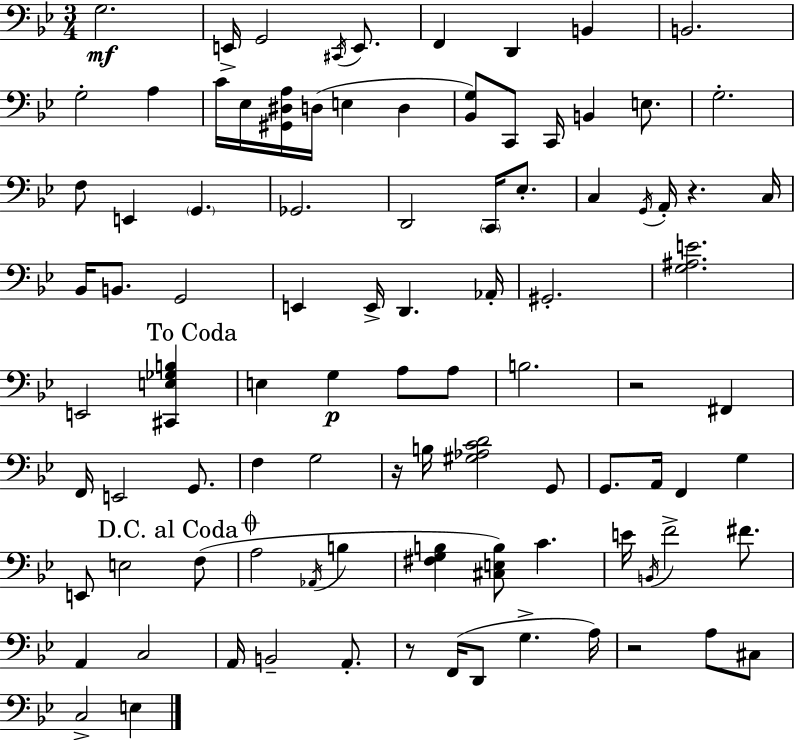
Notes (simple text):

G3/h. E2/s G2/h {C#2/s} E2/e. F2/q D2/q B2/q B2/h. G3/h A3/q C4/s Eb3/s [G#2,D#3,A3]/s D3/s E3/q D3/q [Bb2,G3]/e C2/e C2/s B2/q E3/e. G3/h. F3/e E2/q G2/q. Gb2/h. D2/h C2/s Eb3/e. C3/q {G2/s} A2/s R/q. C3/s Bb2/s B2/e. G2/h E2/q E2/s D2/q. Ab2/s G#2/h. [G3,A#3,E4]/h. E2/h [C#2,E3,Gb3,B3]/q E3/q G3/q A3/e A3/e B3/h. R/h F#2/q F2/s E2/h G2/e. F3/q G3/h R/s B3/s [G#3,Ab3,C4,D4]/h G2/e G2/e. A2/s F2/q G3/q E2/e E3/h F3/e A3/h {Ab2/s} B3/q [F#3,G3,B3]/q [C#3,E3,B3]/e C4/q. E4/s {B2/s} F4/h F#4/e. A2/q C3/h A2/s B2/h A2/e. R/e F2/s D2/e G3/q. A3/s R/h A3/e C#3/e C3/h E3/q